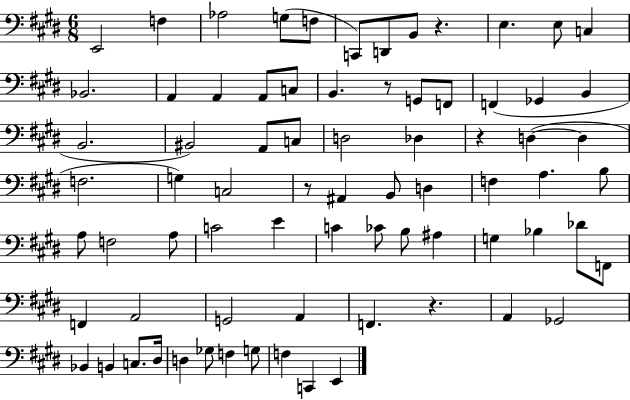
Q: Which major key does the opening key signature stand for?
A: E major